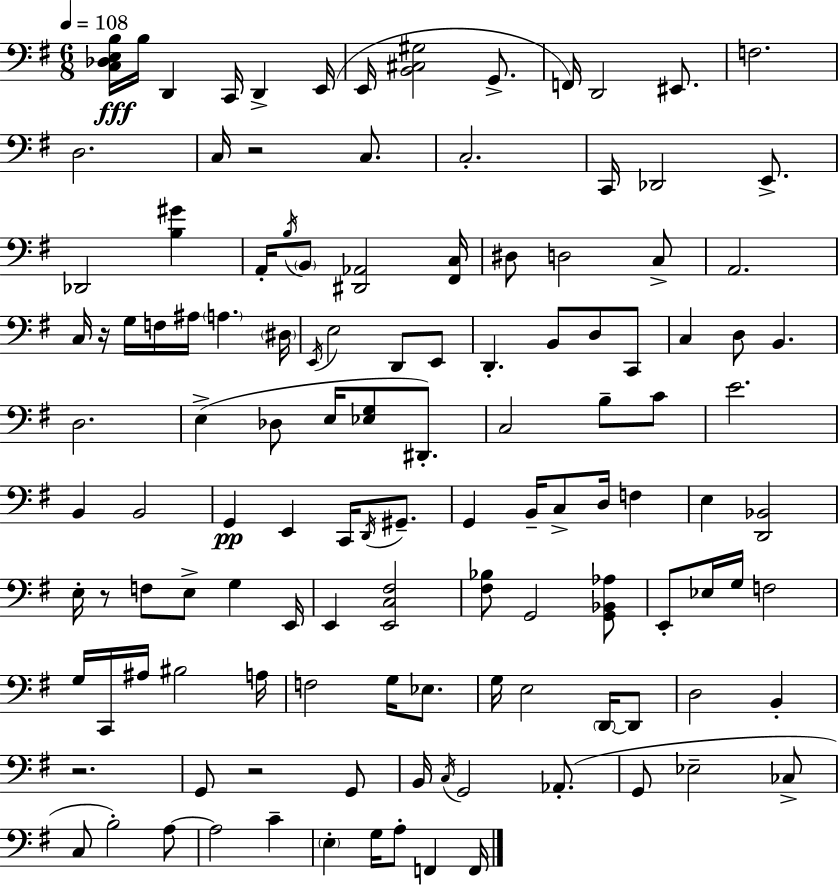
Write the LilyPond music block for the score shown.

{
  \clef bass
  \numericTimeSignature
  \time 6/8
  \key g \major
  \tempo 4 = 108
  <c des e b>16\fff b16 d,4 c,16 d,4-> e,16( | e,16 <b, cis gis>2 g,8.-> | f,16) d,2 eis,8. | f2. | \break d2. | c16 r2 c8. | c2.-. | c,16 des,2 e,8.-> | \break des,2 <b gis'>4 | a,16-. \acciaccatura { b16 } \parenthesize b,8 <dis, aes,>2 <fis, c>16 | dis8 d2 c8-> | a,2. | \break c16 r16 g16 f16 ais16 \parenthesize a4. \parenthesize dis16 | \acciaccatura { e,16 } e2 d,8 e,8 | d,4.-. b,8 d8 c,8 | c4 d8 b,4. | \break d2. | e4->( des8 e16 <ees g>8 dis,8.-.) | c2 b8-- c'8 | e'2. | \break b,4 b,2 | g,4\pp e,4 c,16 \acciaccatura { d,16 } gis,8.-- | g,4 b,16-- c8-> d16 f4 | e4 <d, bes,>2 | \break e16-. r8 f8 e8-> g4 e,16 | e,4 <e, c fis>2 | <fis bes>8 g,2 <g, bes, aes>8 | e,8-. ees16 g16 f2 | \break g16 c,16 ais16 bis2 a16 | f2 g16 ees8. | g16 e2 \parenthesize d,16~ d,8 | d2 b,4-. | \break r2. | g,8 r2 g,8 | b,16 \acciaccatura { c16 } g,2 aes,8.-.( | g,8 ees2-- ces8-> | \break c8 b2-.) a8~ | a2 c'4-- | \parenthesize e4-. g16 a8-. f,4 f,16 | \bar "|."
}